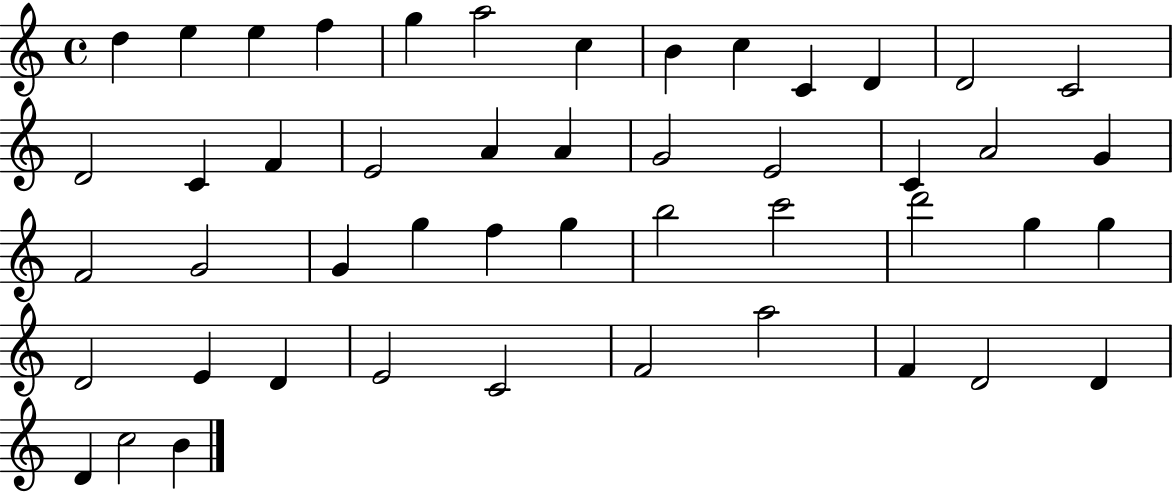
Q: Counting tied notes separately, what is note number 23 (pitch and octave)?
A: A4